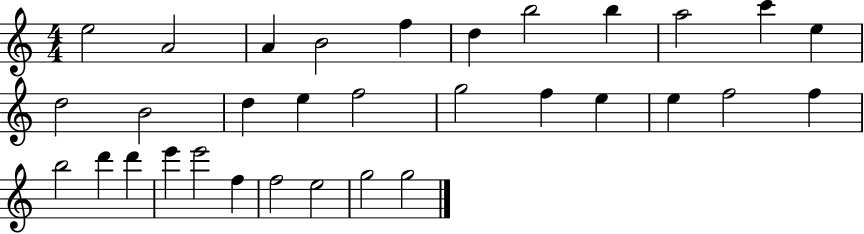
E5/h A4/h A4/q B4/h F5/q D5/q B5/h B5/q A5/h C6/q E5/q D5/h B4/h D5/q E5/q F5/h G5/h F5/q E5/q E5/q F5/h F5/q B5/h D6/q D6/q E6/q E6/h F5/q F5/h E5/h G5/h G5/h